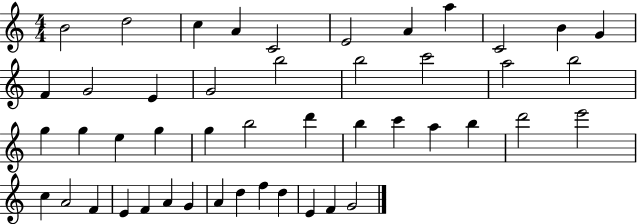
B4/h D5/h C5/q A4/q C4/h E4/h A4/q A5/q C4/h B4/q G4/q F4/q G4/h E4/q G4/h B5/h B5/h C6/h A5/h B5/h G5/q G5/q E5/q G5/q G5/q B5/h D6/q B5/q C6/q A5/q B5/q D6/h E6/h C5/q A4/h F4/q E4/q F4/q A4/q G4/q A4/q D5/q F5/q D5/q E4/q F4/q G4/h